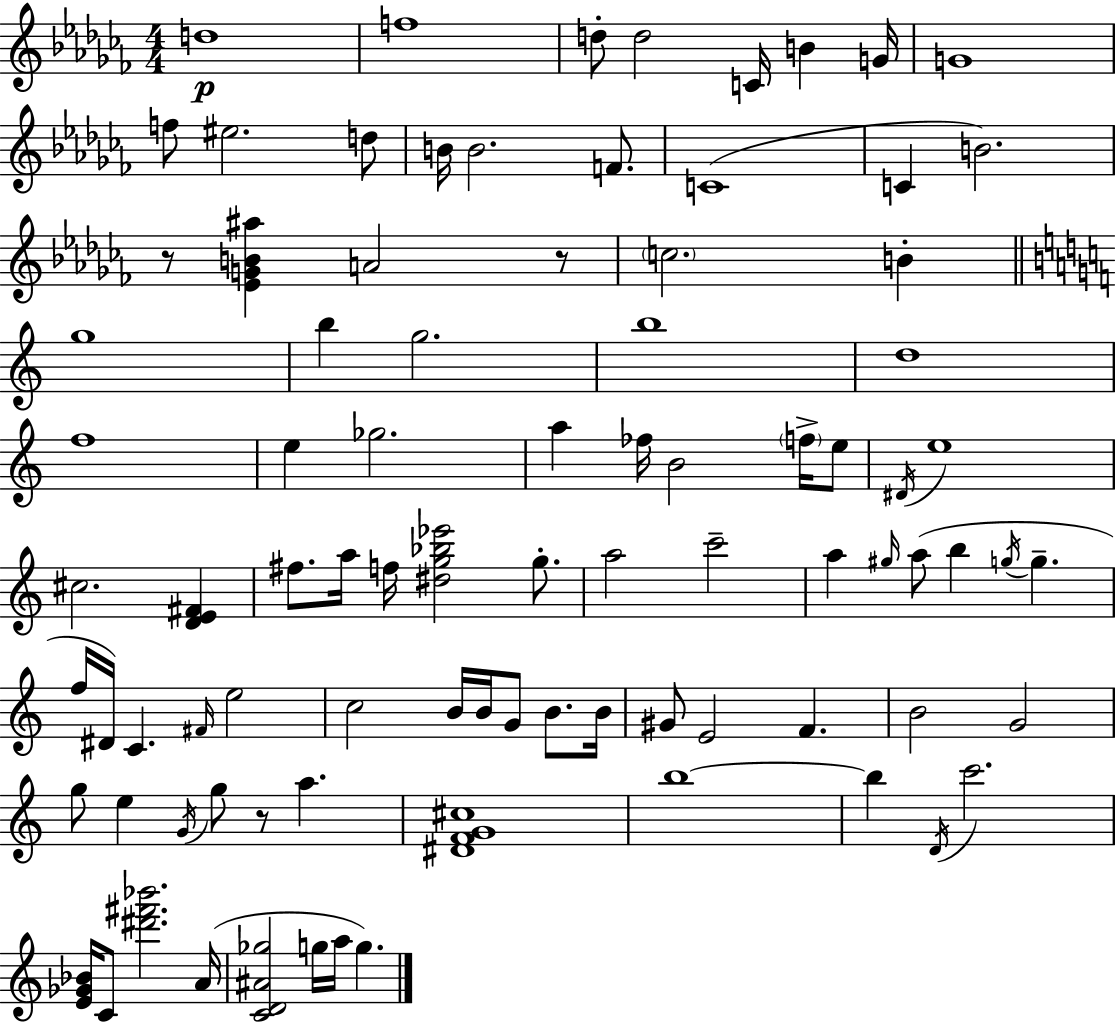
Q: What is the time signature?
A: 4/4